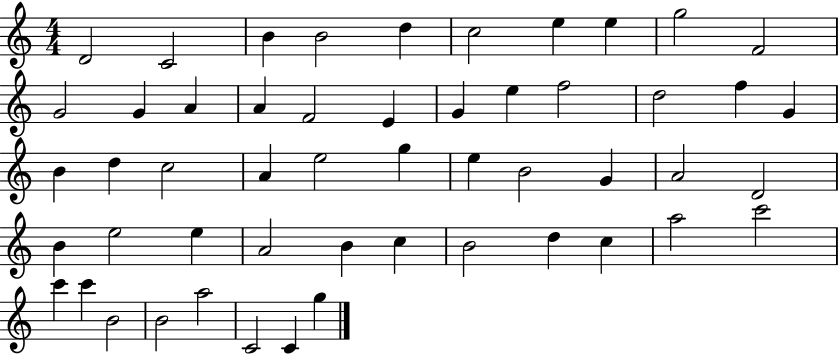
{
  \clef treble
  \numericTimeSignature
  \time 4/4
  \key c \major
  d'2 c'2 | b'4 b'2 d''4 | c''2 e''4 e''4 | g''2 f'2 | \break g'2 g'4 a'4 | a'4 f'2 e'4 | g'4 e''4 f''2 | d''2 f''4 g'4 | \break b'4 d''4 c''2 | a'4 e''2 g''4 | e''4 b'2 g'4 | a'2 d'2 | \break b'4 e''2 e''4 | a'2 b'4 c''4 | b'2 d''4 c''4 | a''2 c'''2 | \break c'''4 c'''4 b'2 | b'2 a''2 | c'2 c'4 g''4 | \bar "|."
}